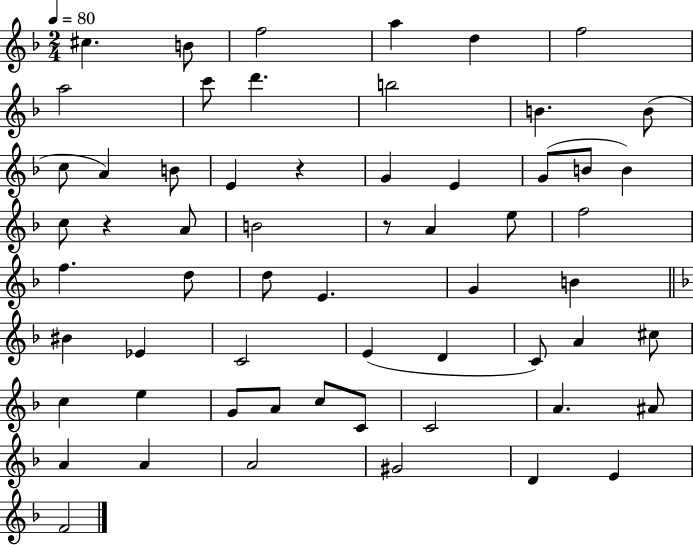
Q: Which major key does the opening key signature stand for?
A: F major